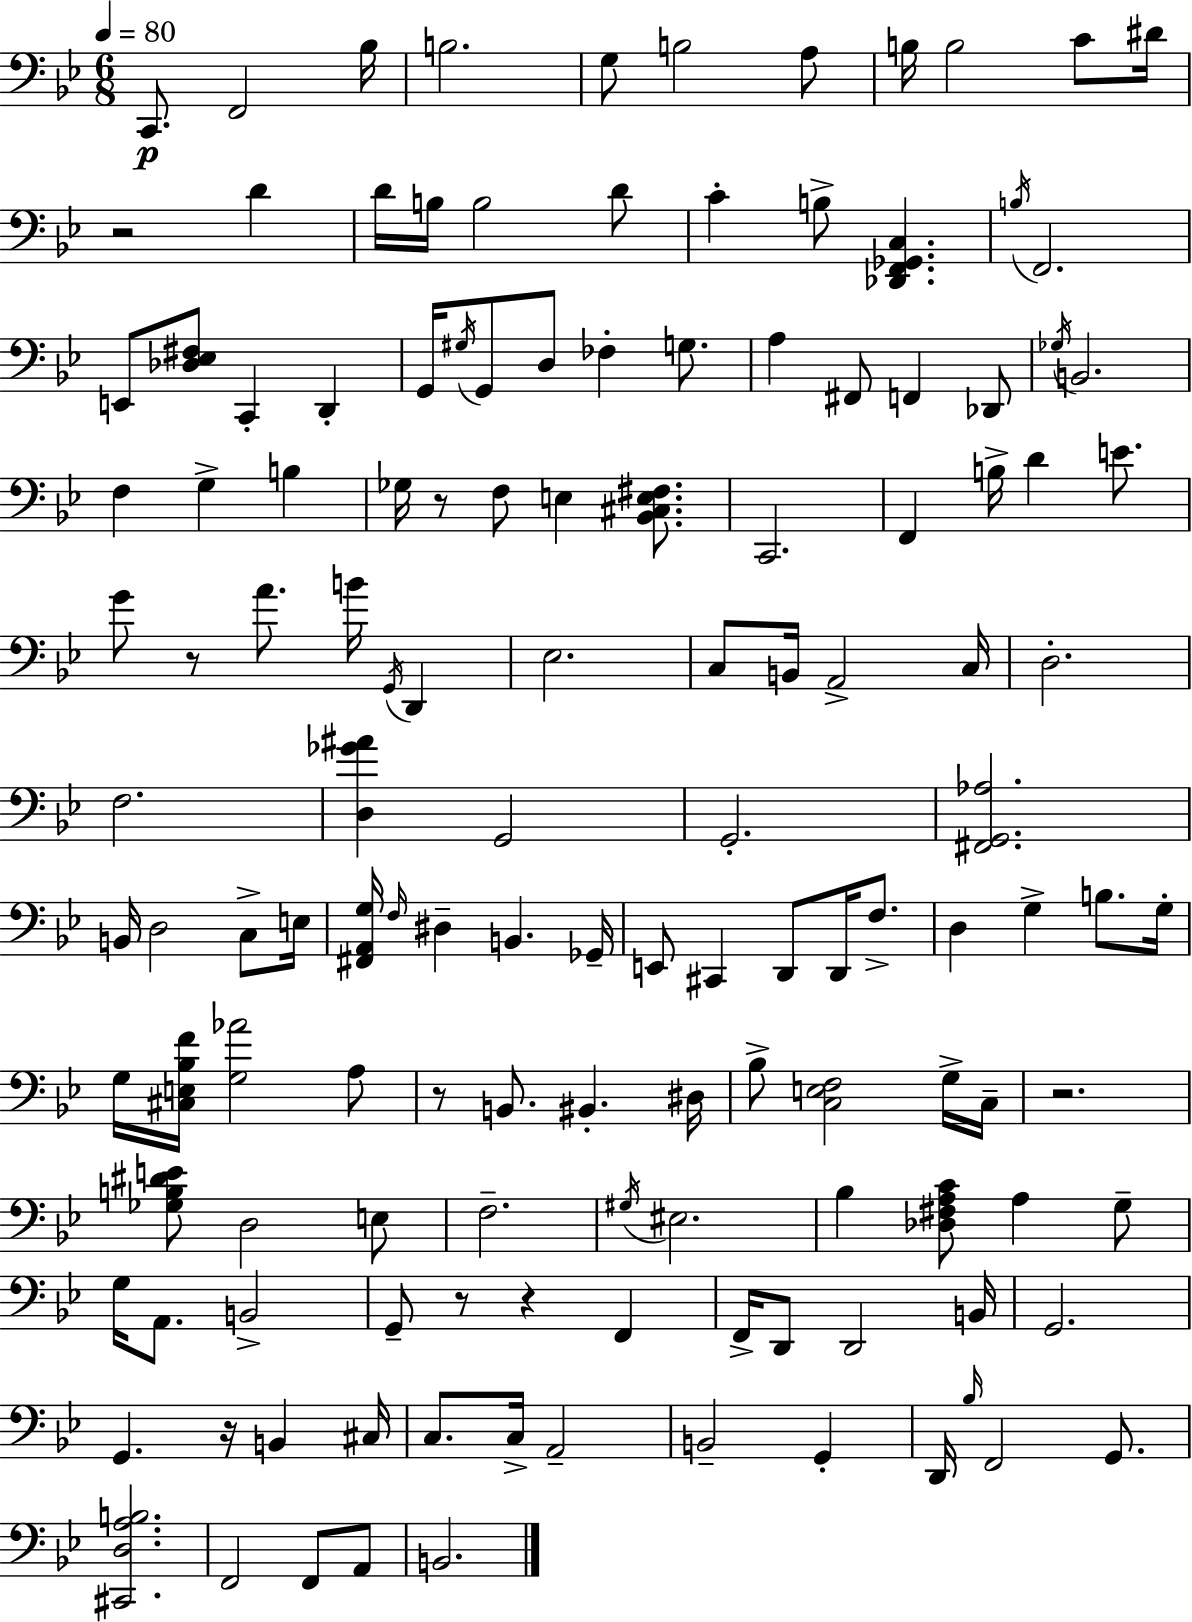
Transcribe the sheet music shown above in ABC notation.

X:1
T:
M:6/8
L:1/8
Q:1/4=80
K:Bb clef=bass
!p!C,,3/2 F,,4 B,/2 | =B,6 | G, =B,4 A, | =B,/2 =B,4 C ^D/2 |
z4 D2 | D/2 =B,/2 =B,4 D | .C2 !accent!=B, [_D,,F,,_G,,C,]3 | {/=B,/2} F,,6 |
=E,, [_D,_E,^F,] .C,,2 .=D,,2 | G,,/2 {/^G,/2} =G,, D, ._F,2 =G,3/2 | A,2 ^F,, =F,,2 _D,, | {/_G,/2} =B,,6 |
F,2 !accent!G,2 =B,2 | _G,/2 z F, =E,2 [B,,^C,=E,^F,]3/2 | C,,6 | F,,2 !accent!=B,/2 D2 =E3/2 |
G z A3/2 =B/2 {/G,,/2} D,,2 | E,6 | C, =B,,/2 !accent!A,,4 C,/2 | .D,6 |
F,6 | [D,_G^A]2 =G,,4 | .G,,6 | [^F,,G,,_A,]6 |
=B,,/2 D,4 !accent!C, =E,/2 | [^F,,A,,G,]/2 {=F,/2} !tenuto!^D,2 =B,,3 !tenuto!_G,,/2 | =E,, ^C,,2 D,, D,,/2 !accent!F,3/2 | D,2 !accent!G,2 =B,3/2 .G,/2 |
G,/2 [^C,=E,B,F]/2 [G,_A]4 =A, | z =B,,3/2 .^B,,3 ^D,/2 | !accent!B, [C,=E,F,]4 !accent!G,/2 !tenuto!C,/2 | z6 |
[_G,=B,^D=E] =D,4 =E, | !tenuto!F,6 | {/^G,/2} ^E,6 | B,2 [_D,^F,A,C] A,2 !tenuto!G, |
G,/2 A,,3/2 !accent!=B,,4 | !tenuto!G,, z z2 F,,2 | !accent!F,,/2 D,, D,,4 =B,,/2 | G,,6 |
G,,3 z/2 =B,,2 ^C,/2 | C,3/2 !accent!C,/2 !tenuto!A,,4 | !tenuto!=B,,4 .G,,2 | D,,/2 {B,/2} F,,4 G,,3/2 |
[^C,,D,A,=B,]6 | F,,4 F,, A,, | =B,,6 |]